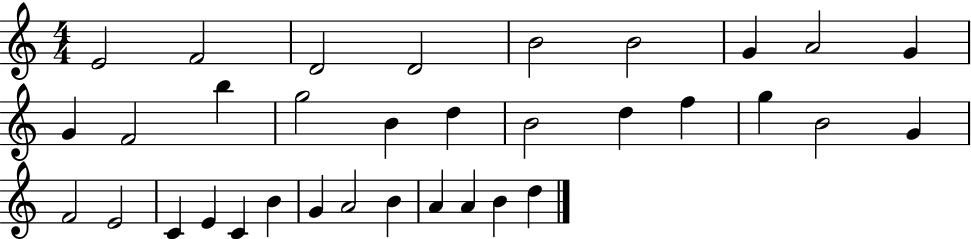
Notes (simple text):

E4/h F4/h D4/h D4/h B4/h B4/h G4/q A4/h G4/q G4/q F4/h B5/q G5/h B4/q D5/q B4/h D5/q F5/q G5/q B4/h G4/q F4/h E4/h C4/q E4/q C4/q B4/q G4/q A4/h B4/q A4/q A4/q B4/q D5/q